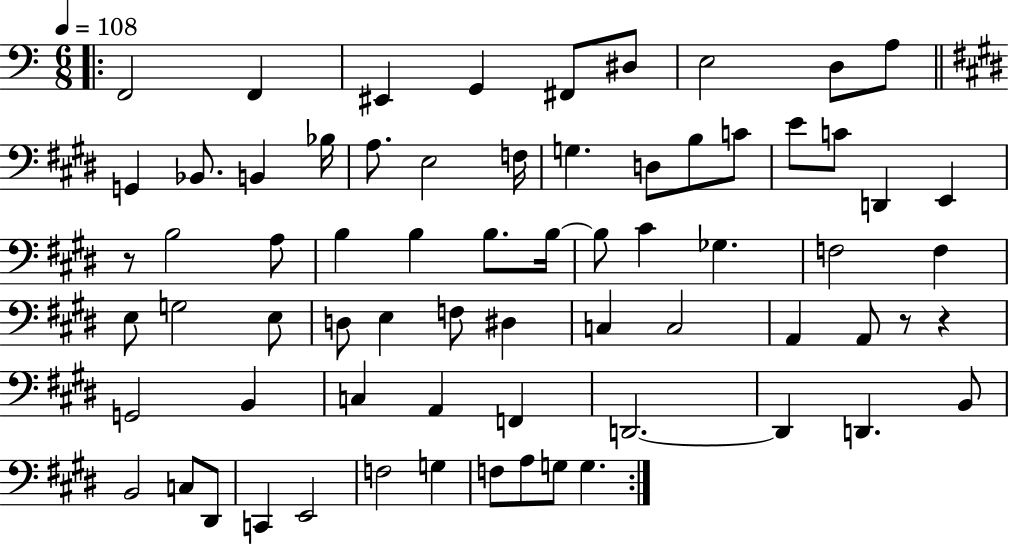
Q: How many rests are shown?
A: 3